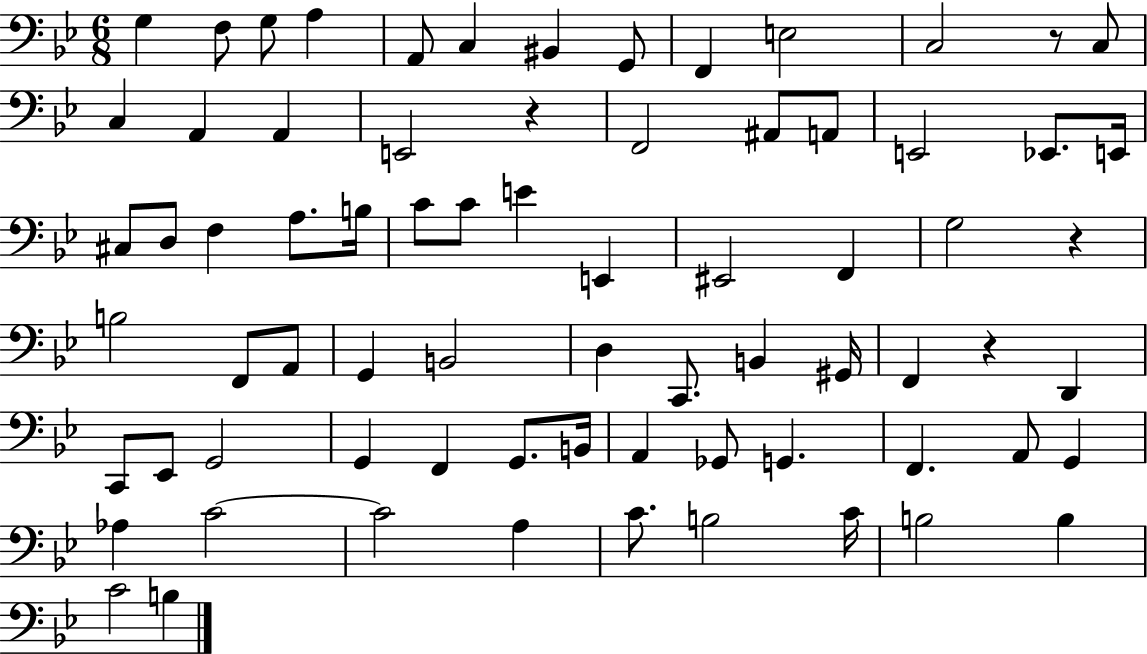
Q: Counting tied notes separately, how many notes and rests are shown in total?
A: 73